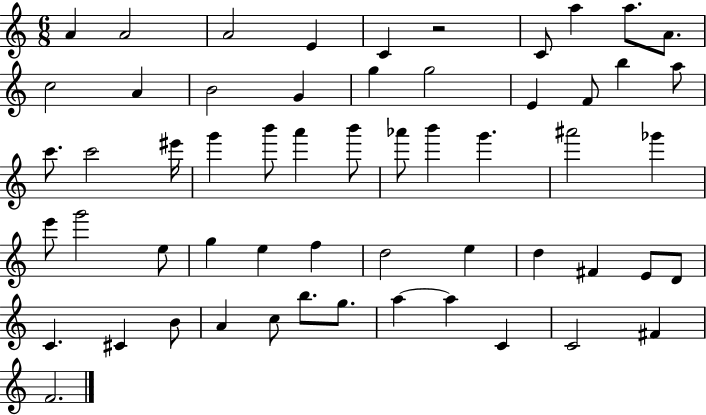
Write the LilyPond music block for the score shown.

{
  \clef treble
  \numericTimeSignature
  \time 6/8
  \key c \major
  a'4 a'2 | a'2 e'4 | c'4 r2 | c'8 a''4 a''8. a'8. | \break c''2 a'4 | b'2 g'4 | g''4 g''2 | e'4 f'8 b''4 a''8 | \break c'''8. c'''2 eis'''16 | g'''4 b'''8 a'''4 b'''8 | aes'''8 b'''4 g'''4. | ais'''2 ges'''4 | \break e'''8 g'''2 e''8 | g''4 e''4 f''4 | d''2 e''4 | d''4 fis'4 e'8 d'8 | \break c'4. cis'4 b'8 | a'4 c''8 b''8. g''8. | a''4~ a''4 c'4 | c'2 fis'4 | \break f'2. | \bar "|."
}